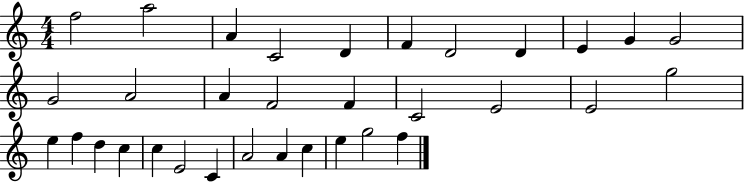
X:1
T:
M:4/4
L:1/8
K:C
f4 a4 | A2 C4 D2 | F2 D4 D2 | E2 G2 G4 |
G4 A4 | A2 F4 F2 | C4 E4 | E4 g4 |
e2 f2 d2 c2 | c2 E4 C2 | A4 A2 c2 | e2 g4 f2 |]